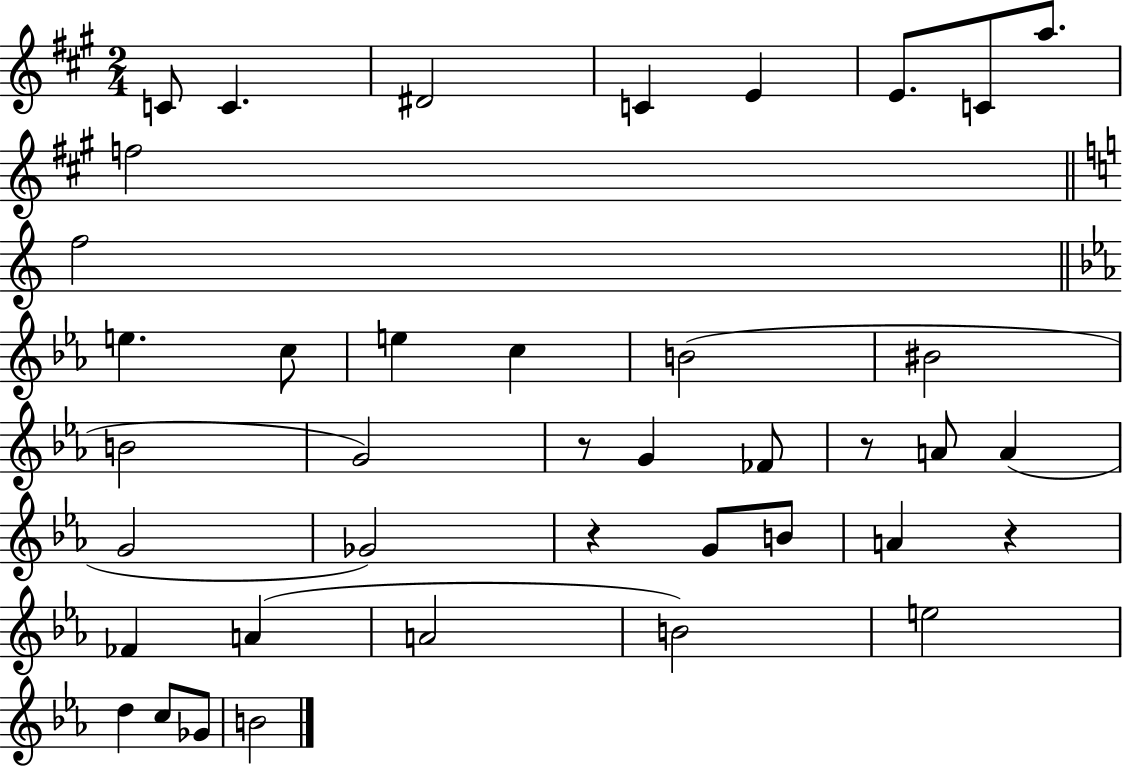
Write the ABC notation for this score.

X:1
T:
M:2/4
L:1/8
K:A
=C =C3 | ^D4 | =C2 E2 | E3/2 =C a3/2 |
=f4 ||
K:Am
f4 ||
K:Cm
=e3 c | =e2 c2 | (=B4 | ^B4 |
=B4 | G4) | z G2 _F | z =A (=A2 |
G4 | _G4) | z2 G =B | =A2 z2 |
_F2 (=A2 | =A4 | =B4) | =e4 |
d2 c _G | =B4 |]